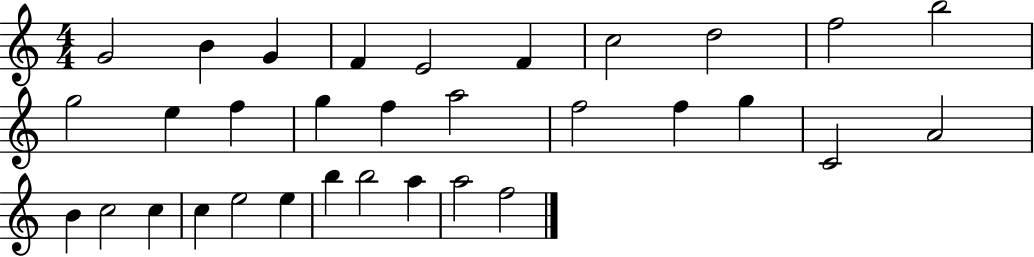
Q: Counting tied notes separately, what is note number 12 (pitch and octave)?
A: E5